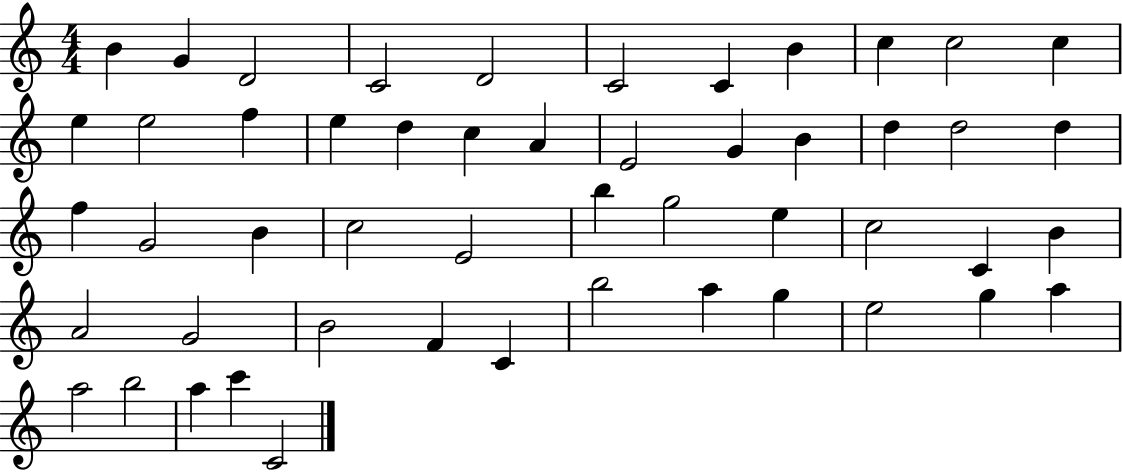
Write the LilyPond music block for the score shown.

{
  \clef treble
  \numericTimeSignature
  \time 4/4
  \key c \major
  b'4 g'4 d'2 | c'2 d'2 | c'2 c'4 b'4 | c''4 c''2 c''4 | \break e''4 e''2 f''4 | e''4 d''4 c''4 a'4 | e'2 g'4 b'4 | d''4 d''2 d''4 | \break f''4 g'2 b'4 | c''2 e'2 | b''4 g''2 e''4 | c''2 c'4 b'4 | \break a'2 g'2 | b'2 f'4 c'4 | b''2 a''4 g''4 | e''2 g''4 a''4 | \break a''2 b''2 | a''4 c'''4 c'2 | \bar "|."
}